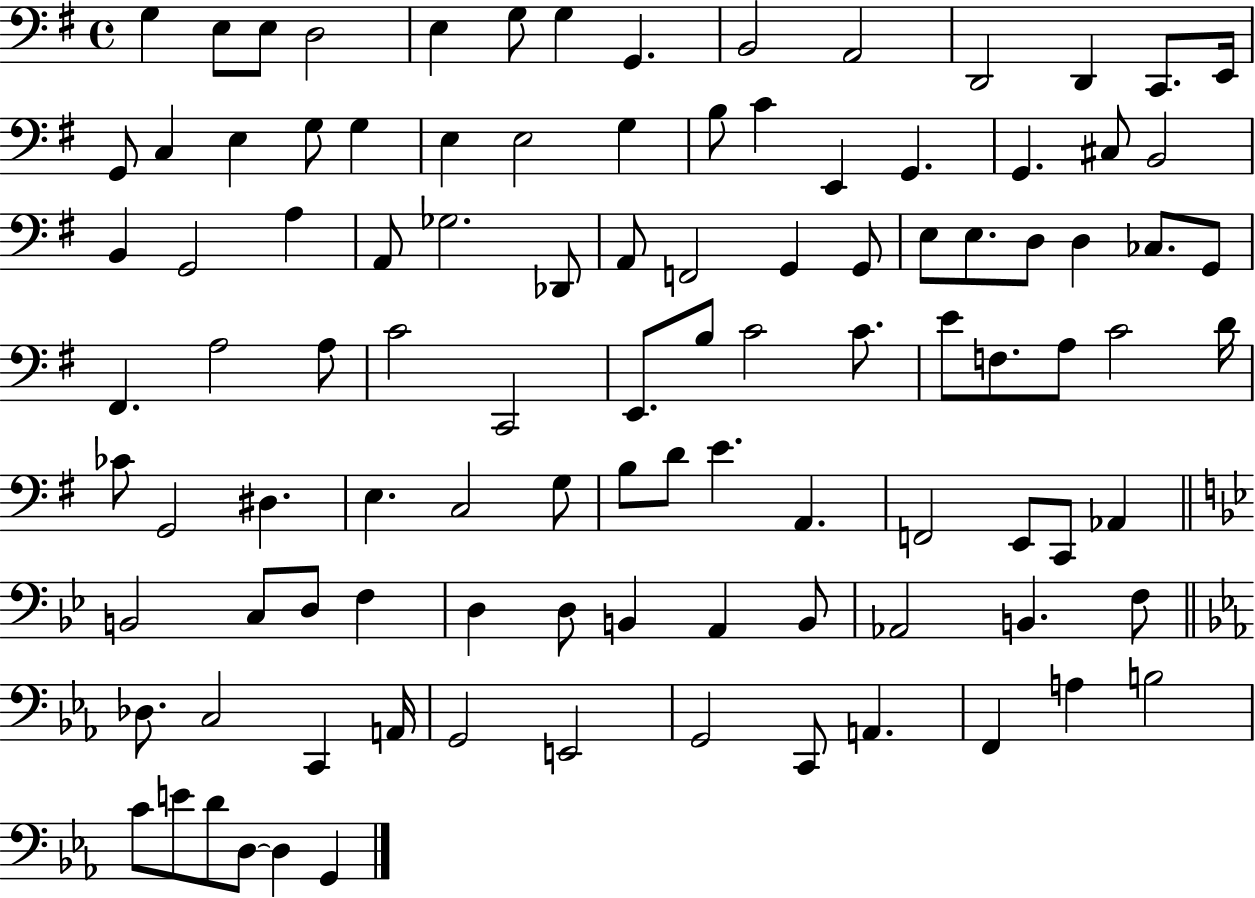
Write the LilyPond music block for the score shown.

{
  \clef bass
  \time 4/4
  \defaultTimeSignature
  \key g \major
  g4 e8 e8 d2 | e4 g8 g4 g,4. | b,2 a,2 | d,2 d,4 c,8. e,16 | \break g,8 c4 e4 g8 g4 | e4 e2 g4 | b8 c'4 e,4 g,4. | g,4. cis8 b,2 | \break b,4 g,2 a4 | a,8 ges2. des,8 | a,8 f,2 g,4 g,8 | e8 e8. d8 d4 ces8. g,8 | \break fis,4. a2 a8 | c'2 c,2 | e,8. b8 c'2 c'8. | e'8 f8. a8 c'2 d'16 | \break ces'8 g,2 dis4. | e4. c2 g8 | b8 d'8 e'4. a,4. | f,2 e,8 c,8 aes,4 | \break \bar "||" \break \key g \minor b,2 c8 d8 f4 | d4 d8 b,4 a,4 b,8 | aes,2 b,4. f8 | \bar "||" \break \key c \minor des8. c2 c,4 a,16 | g,2 e,2 | g,2 c,8 a,4. | f,4 a4 b2 | \break c'8 e'8 d'8 d8~ d4 g,4 | \bar "|."
}